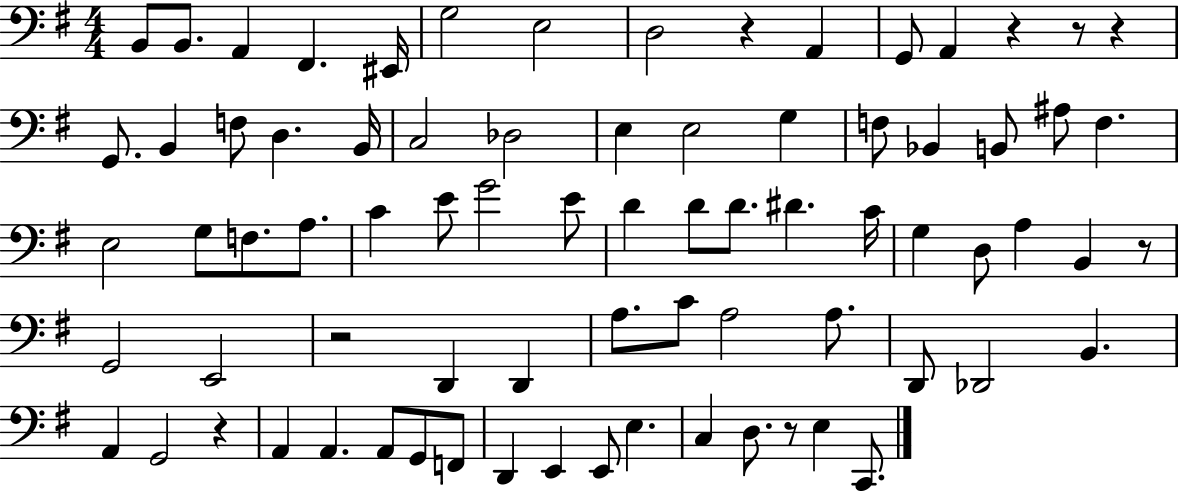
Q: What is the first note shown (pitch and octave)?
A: B2